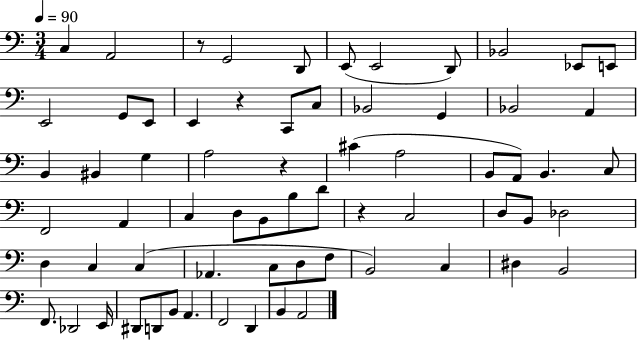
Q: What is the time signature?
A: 3/4